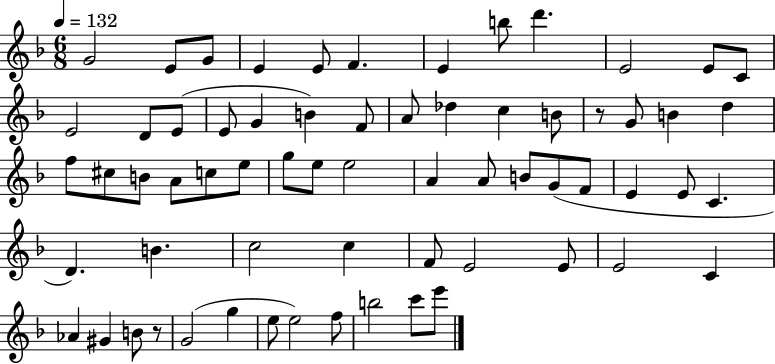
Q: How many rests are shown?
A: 2